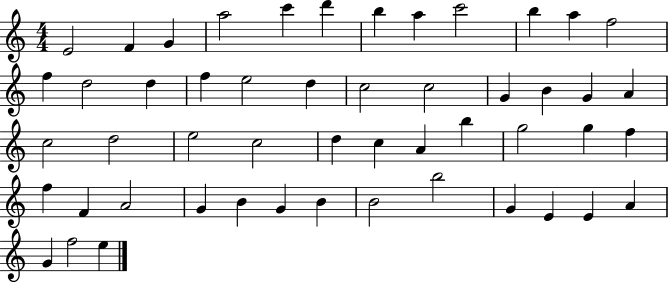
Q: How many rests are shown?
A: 0